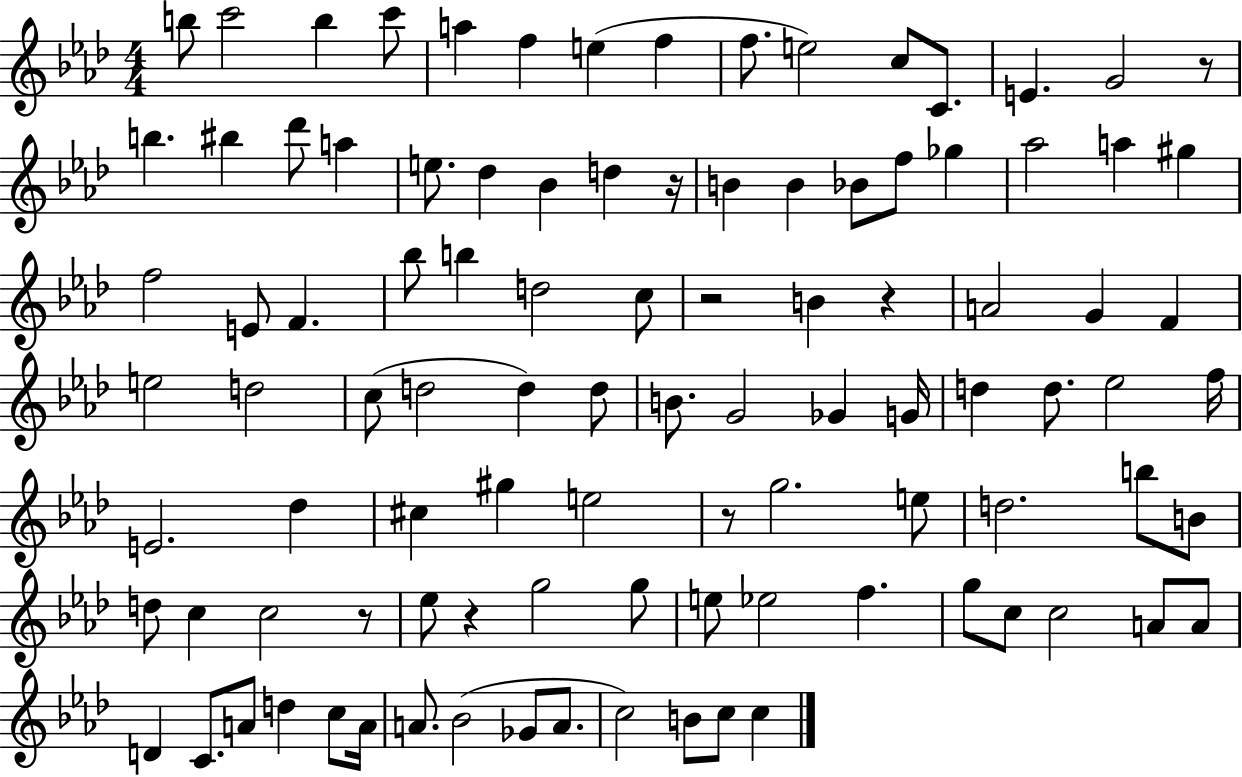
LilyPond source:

{
  \clef treble
  \numericTimeSignature
  \time 4/4
  \key aes \major
  b''8 c'''2 b''4 c'''8 | a''4 f''4 e''4( f''4 | f''8. e''2) c''8 c'8. | e'4. g'2 r8 | \break b''4. bis''4 des'''8 a''4 | e''8. des''4 bes'4 d''4 r16 | b'4 b'4 bes'8 f''8 ges''4 | aes''2 a''4 gis''4 | \break f''2 e'8 f'4. | bes''8 b''4 d''2 c''8 | r2 b'4 r4 | a'2 g'4 f'4 | \break e''2 d''2 | c''8( d''2 d''4) d''8 | b'8. g'2 ges'4 g'16 | d''4 d''8. ees''2 f''16 | \break e'2. des''4 | cis''4 gis''4 e''2 | r8 g''2. e''8 | d''2. b''8 b'8 | \break d''8 c''4 c''2 r8 | ees''8 r4 g''2 g''8 | e''8 ees''2 f''4. | g''8 c''8 c''2 a'8 a'8 | \break d'4 c'8. a'8 d''4 c''8 a'16 | a'8. bes'2( ges'8 a'8. | c''2) b'8 c''8 c''4 | \bar "|."
}